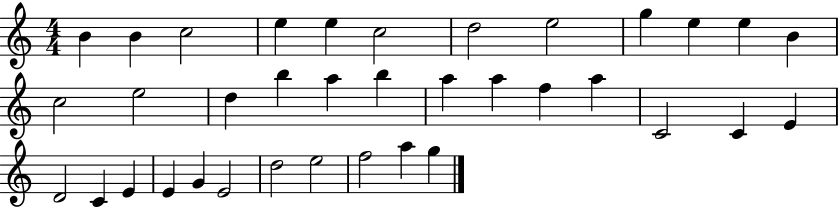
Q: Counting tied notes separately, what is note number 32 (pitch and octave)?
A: D5